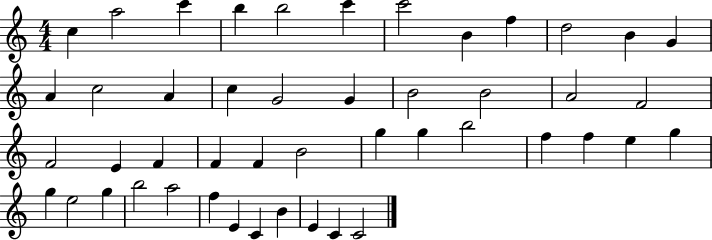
{
  \clef treble
  \numericTimeSignature
  \time 4/4
  \key c \major
  c''4 a''2 c'''4 | b''4 b''2 c'''4 | c'''2 b'4 f''4 | d''2 b'4 g'4 | \break a'4 c''2 a'4 | c''4 g'2 g'4 | b'2 b'2 | a'2 f'2 | \break f'2 e'4 f'4 | f'4 f'4 b'2 | g''4 g''4 b''2 | f''4 f''4 e''4 g''4 | \break g''4 e''2 g''4 | b''2 a''2 | f''4 e'4 c'4 b'4 | e'4 c'4 c'2 | \break \bar "|."
}